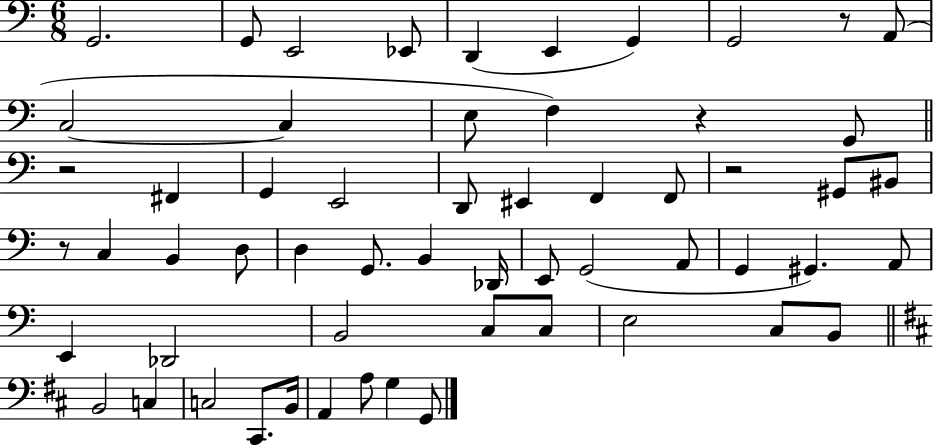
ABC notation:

X:1
T:
M:6/8
L:1/8
K:C clef=bass
G,,6 | G,, E,,4 _E,, | (D,,2 E,,2 G,,2) | G,,4 z (A,, |
C,4- C,2 | E, F,2) z2 G,, ||
K:Am clef=bass
z4 ^F,,2 | G,,2 E,,4 | D,, ^E,,2 F,,2 F,, | z4 ^G,, ^B,, |
z C,2 B,,2 D, | D,2 G,,3/2 B,,2 _D,,/2 | E,, (G,,4 A,, | G,,2 ^G,,3) A,, |
E,,2 _D,,4 | B,,4 C, C, | E,4 C, B,, ||
K:D clef=bass
B,,4 =C,2 | =C,4 ^C,,3/2 B,,/2 | A,,2 A, G,2 G,, |]